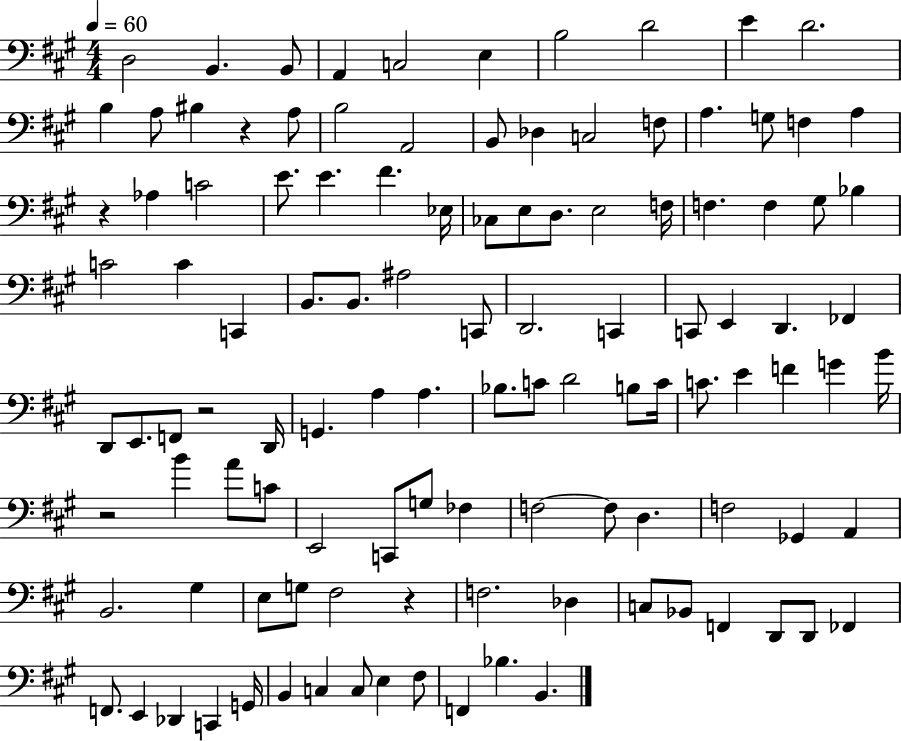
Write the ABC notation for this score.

X:1
T:
M:4/4
L:1/8
Q:1/4=60
K:A clef=bass
D,4 B,,3 B,, | A,,2 =C,4 E,2 | B,4 D4 | E2 D6 |
B,2 A, ^B,2 z2 A, | B,4 A,,4 | B,, _D,2 =C,4 =F, | A,3 =G, =F,2 A,2 |
z2 _A,2 =C4 | E3/2 E3 F3 _E,/2 | _C, E, D,3/2 E,4 =F,/2 | =F,3 =F,2 G, _B,2 |
=C4 =C2 =C,,2 | B,,3/2 B,,3/2 ^A,4 =C,, | D,,6 =C,,2 | =C,, E,,2 D,,3 _F,,2 |
D,, E,,3/2 =F,, z4 D,,/2 | =G,,3 A,2 A,3 | _B,3/2 =C D4 =B, =C/2 | =C3/2 E2 =F2 =G2 B/2 |
z4 B2 A =C | E,,4 =C,, =G, _F,2 | =F,4- =F, D,3 | =F,4 _G,,2 A,,2 |
B,,6 G,2 | E, =G, F,4 z2 | =F,6 _D,2 | =C, _B,, =F,,2 D,, D,, _F,,2 |
=F,,3/2 E,,2 _D,,2 =C,,2 =G,,/2 | B,,2 =C,2 =C, E,2 F, | =F,,2 _B,3 =B,,3 |]